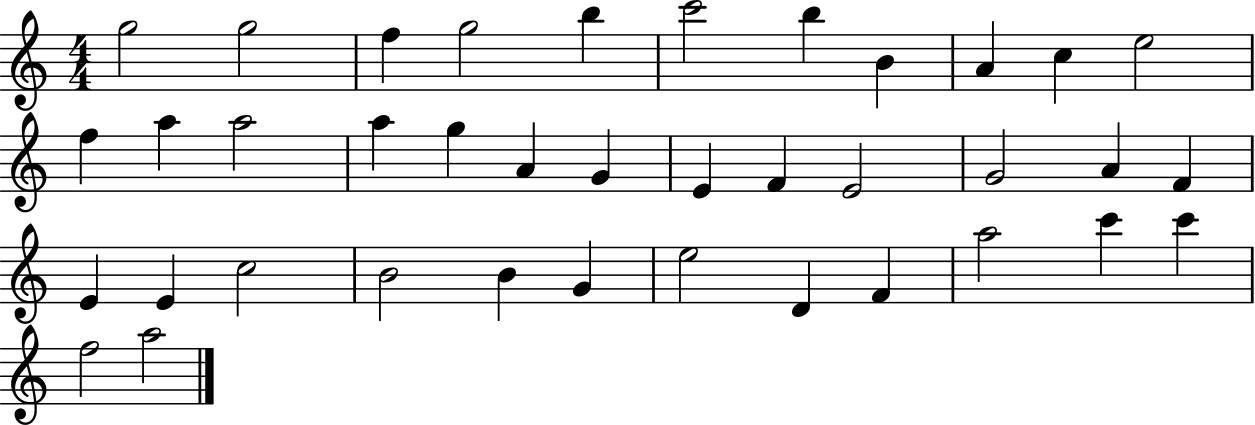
G5/h G5/h F5/q G5/h B5/q C6/h B5/q B4/q A4/q C5/q E5/h F5/q A5/q A5/h A5/q G5/q A4/q G4/q E4/q F4/q E4/h G4/h A4/q F4/q E4/q E4/q C5/h B4/h B4/q G4/q E5/h D4/q F4/q A5/h C6/q C6/q F5/h A5/h